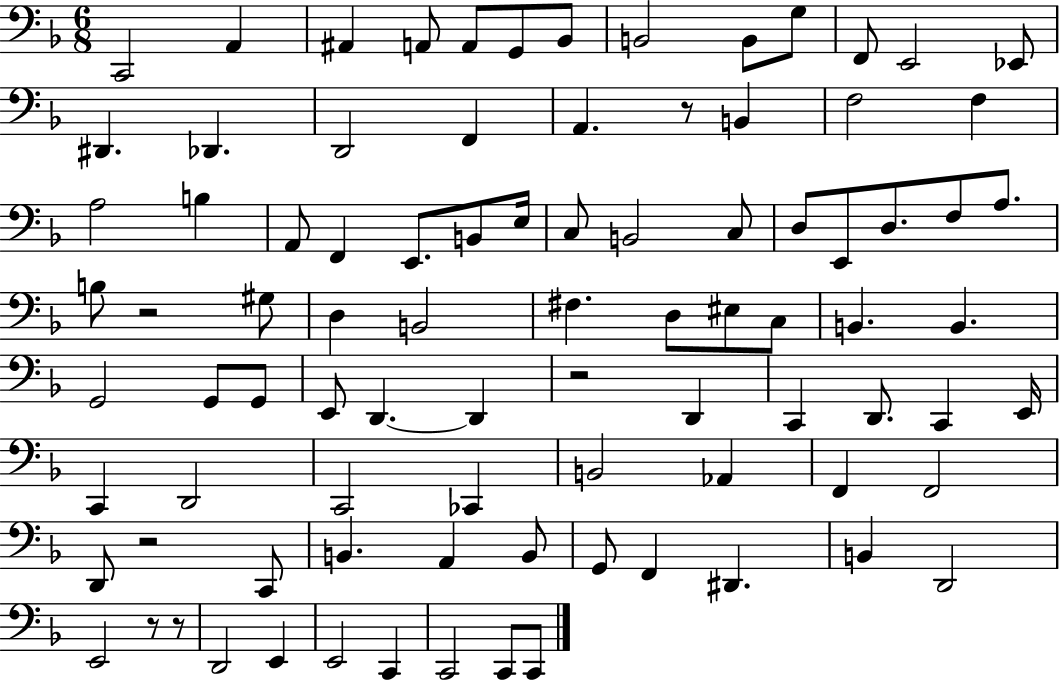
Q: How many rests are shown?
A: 6